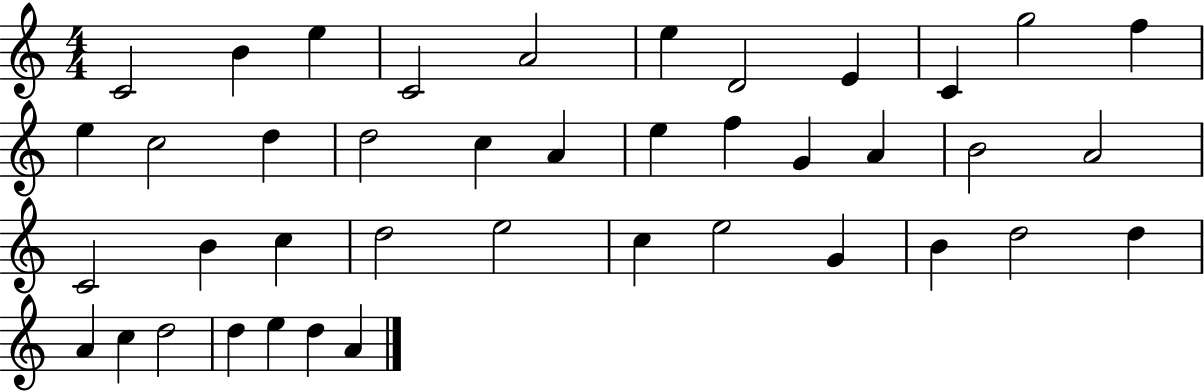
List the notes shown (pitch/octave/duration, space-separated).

C4/h B4/q E5/q C4/h A4/h E5/q D4/h E4/q C4/q G5/h F5/q E5/q C5/h D5/q D5/h C5/q A4/q E5/q F5/q G4/q A4/q B4/h A4/h C4/h B4/q C5/q D5/h E5/h C5/q E5/h G4/q B4/q D5/h D5/q A4/q C5/q D5/h D5/q E5/q D5/q A4/q